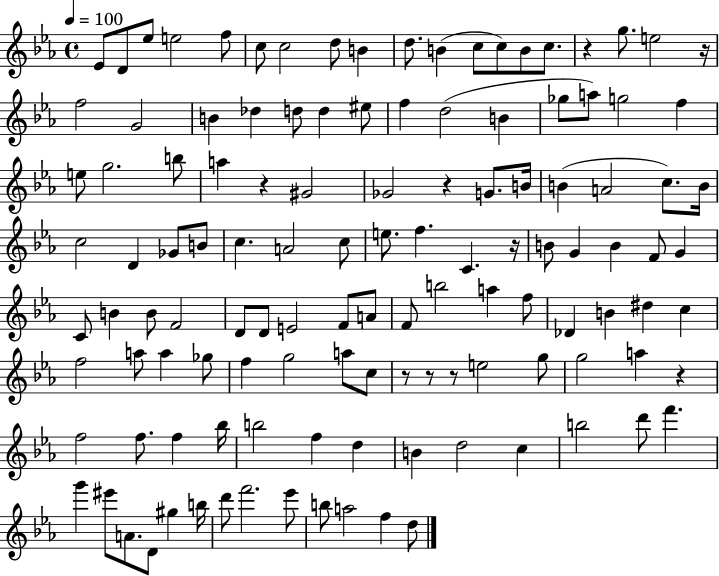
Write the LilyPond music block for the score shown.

{
  \clef treble
  \time 4/4
  \defaultTimeSignature
  \key ees \major
  \tempo 4 = 100
  ees'8 d'8 ees''8 e''2 f''8 | c''8 c''2 d''8 b'4 | d''8. b'4( c''8 c''8) b'8 c''8. | r4 g''8. e''2 r16 | \break f''2 g'2 | b'4 des''4 d''8 d''4 eis''8 | f''4 d''2( b'4 | ges''8 a''8) g''2 f''4 | \break e''8 g''2. b''8 | a''4 r4 gis'2 | ges'2 r4 g'8. b'16 | b'4( a'2 c''8.) b'16 | \break c''2 d'4 ges'8 b'8 | c''4. a'2 c''8 | e''8. f''4. c'4. r16 | b'8 g'4 b'4 f'8 g'4 | \break c'8 b'4 b'8 f'2 | d'8 d'8 e'2 f'8 a'8 | f'8 b''2 a''4 f''8 | des'4 b'4 dis''4 c''4 | \break f''2 a''8 a''4 ges''8 | f''4 g''2 a''8 c''8 | r8 r8 r8 e''2 g''8 | g''2 a''4 r4 | \break f''2 f''8. f''4 bes''16 | b''2 f''4 d''4 | b'4 d''2 c''4 | b''2 d'''8 f'''4. | \break g'''4 eis'''8 a'8. d'8 gis''4 b''16 | d'''8 f'''2. ees'''8 | b''8 a''2 f''4 d''8 | \bar "|."
}